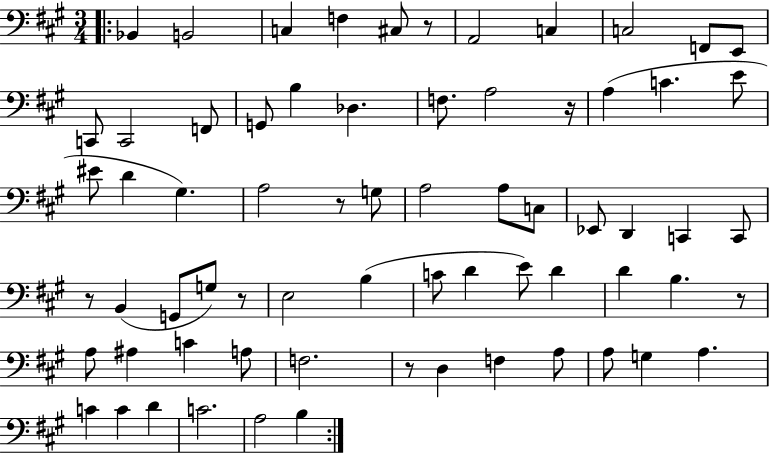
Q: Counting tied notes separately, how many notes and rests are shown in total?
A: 68